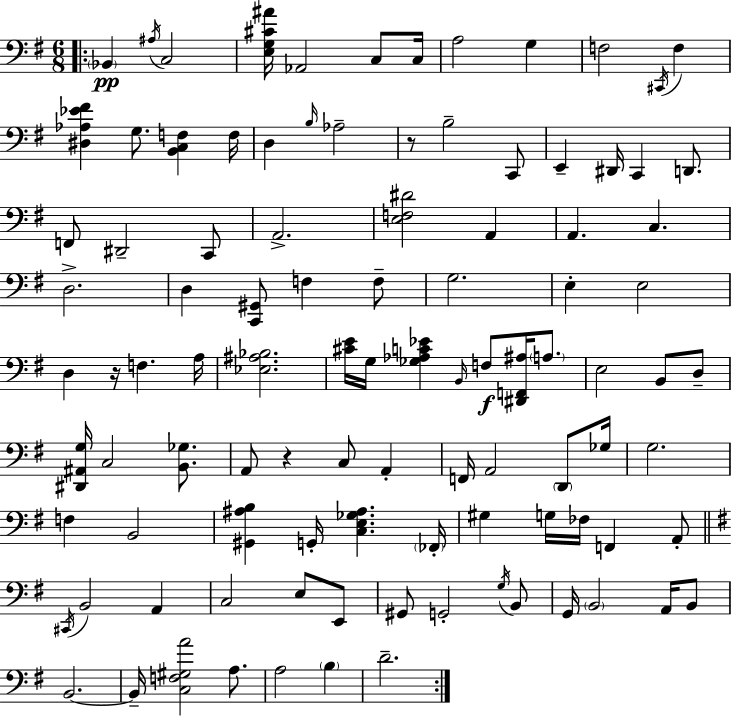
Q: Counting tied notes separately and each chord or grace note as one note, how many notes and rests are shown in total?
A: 101